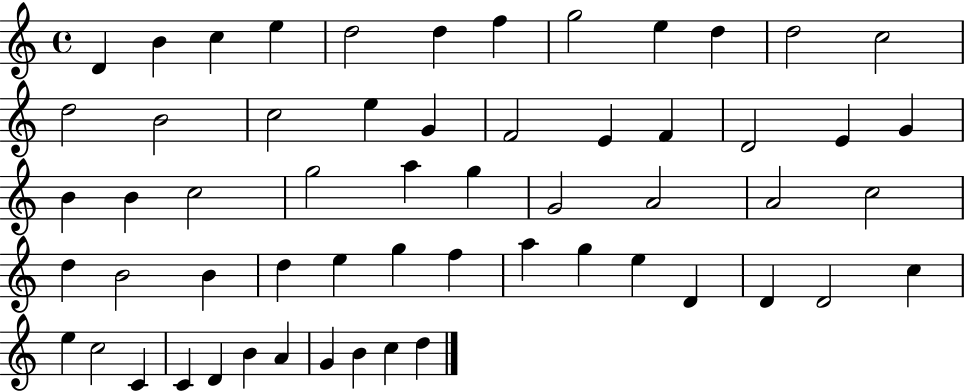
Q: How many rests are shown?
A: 0